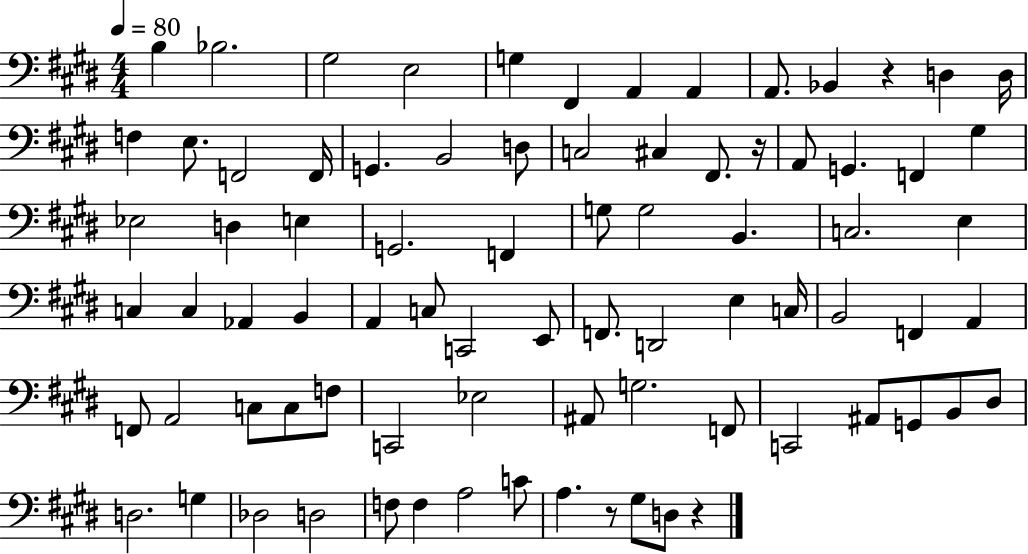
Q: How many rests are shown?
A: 4